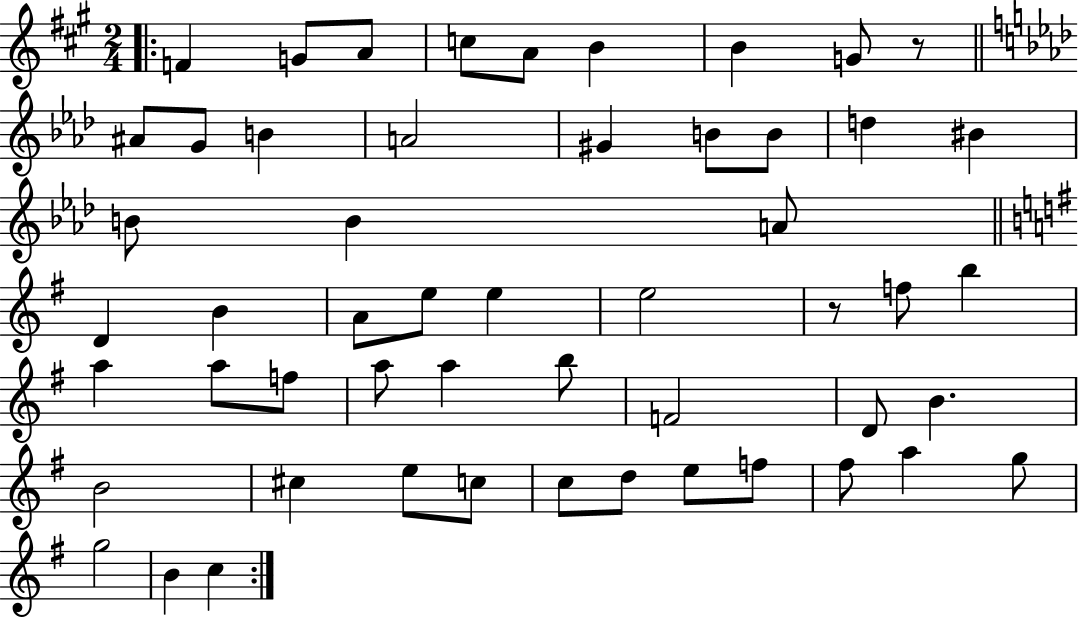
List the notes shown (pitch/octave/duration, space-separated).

F4/q G4/e A4/e C5/e A4/e B4/q B4/q G4/e R/e A#4/e G4/e B4/q A4/h G#4/q B4/e B4/e D5/q B#4/q B4/e B4/q A4/e D4/q B4/q A4/e E5/e E5/q E5/h R/e F5/e B5/q A5/q A5/e F5/e A5/e A5/q B5/e F4/h D4/e B4/q. B4/h C#5/q E5/e C5/e C5/e D5/e E5/e F5/e F#5/e A5/q G5/e G5/h B4/q C5/q